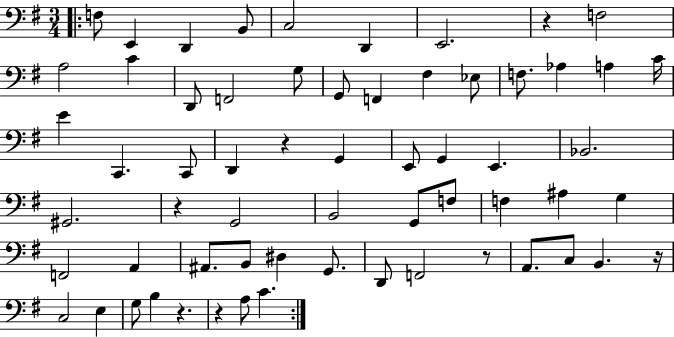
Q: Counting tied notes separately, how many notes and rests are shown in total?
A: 62